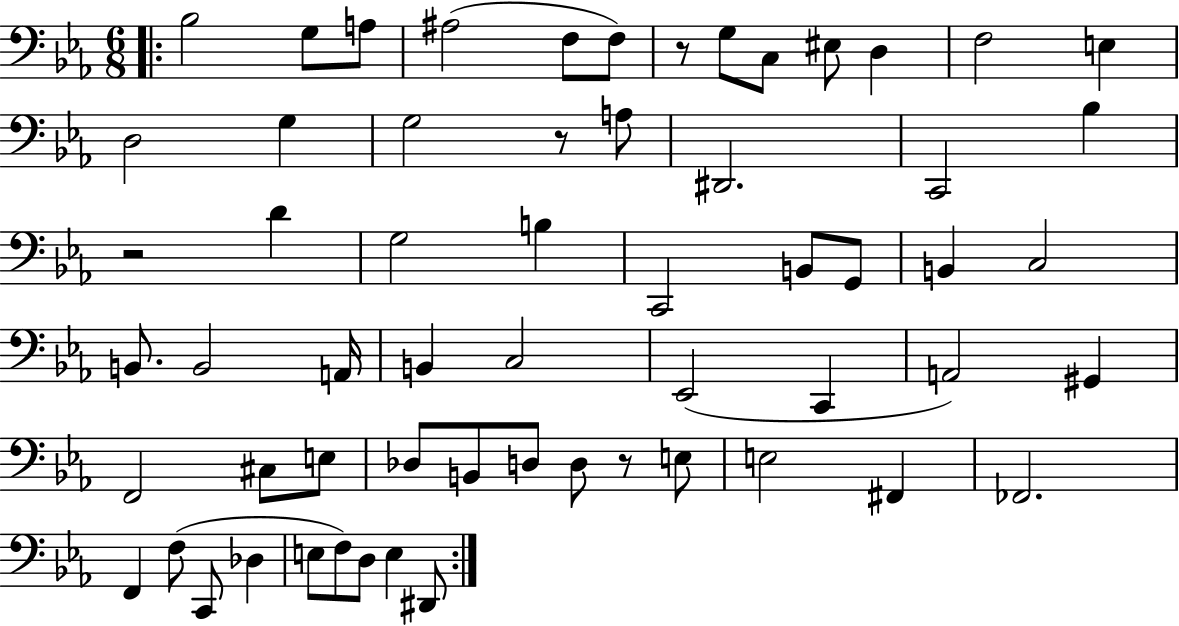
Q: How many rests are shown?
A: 4